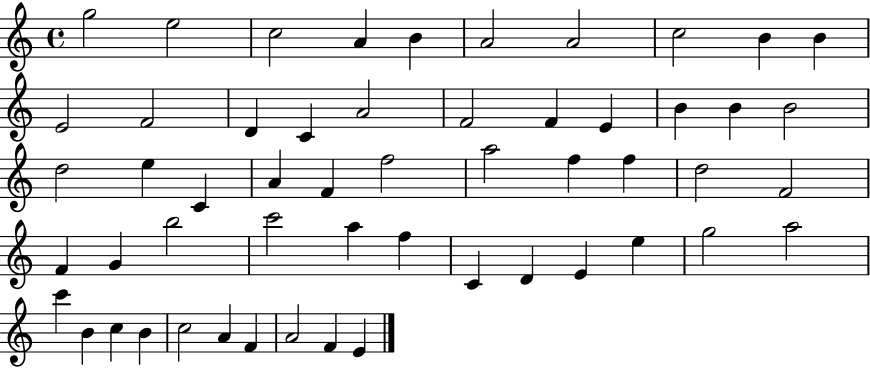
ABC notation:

X:1
T:
M:C
L:1/8
K:C
g4 e4 | c4 A2 B2 | A4 A4 | c4 B2 B2 |
E4 F4 | D2 C2 A4 | F4 F2 E2 | B2 B2 B4 |
d4 e2 C2 | A2 F2 f4 | a4 f2 f2 | d4 F4 |
F2 G2 b4 | c'4 a2 f2 | C2 D2 E2 e2 | g4 a4 |
c'2 B2 c2 B2 | c4 A2 F2 | A4 F2 E2 |]